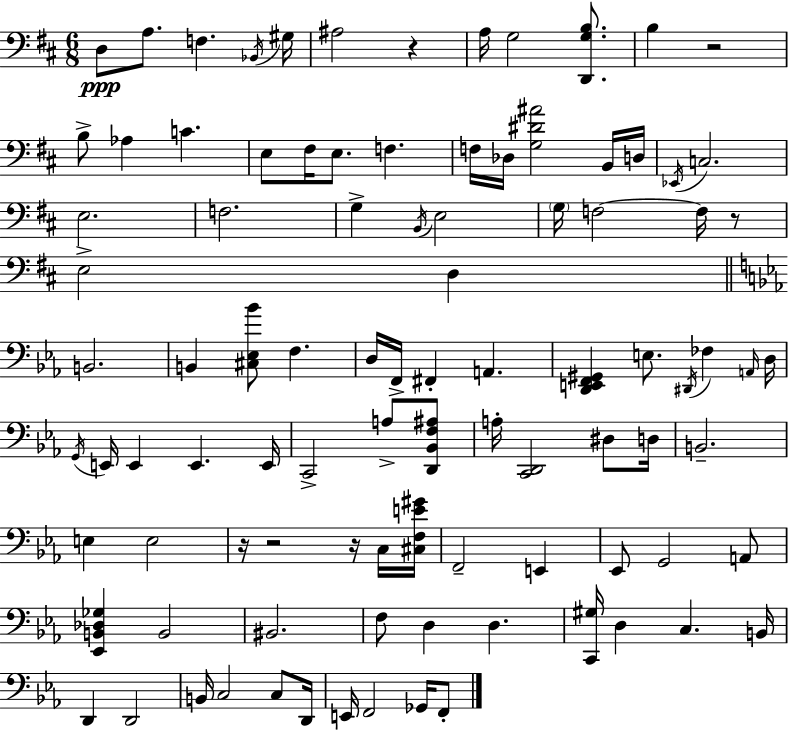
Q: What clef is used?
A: bass